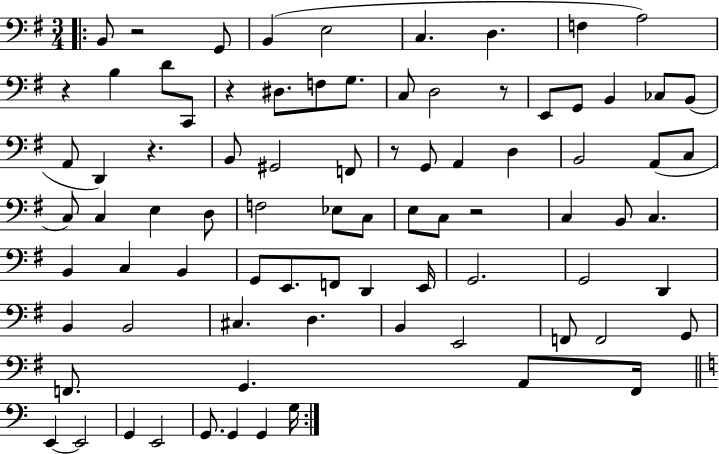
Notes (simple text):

B2/e R/h G2/e B2/q E3/h C3/q. D3/q. F3/q A3/h R/q B3/q D4/e C2/e R/q D#3/e. F3/e G3/e. C3/e D3/h R/e E2/e G2/e B2/q Cb3/e B2/e A2/e D2/q R/q. B2/e G#2/h F2/e R/e G2/e A2/q D3/q B2/h A2/e C3/e C3/e C3/q E3/q D3/e F3/h Eb3/e C3/e E3/e C3/e R/h C3/q B2/e C3/q. B2/q C3/q B2/q G2/e E2/e. F2/e D2/q E2/s G2/h. G2/h D2/q B2/q B2/h C#3/q. D3/q. B2/q E2/h F2/e F2/h G2/e F2/e. G2/q. A2/e F2/s E2/q E2/h G2/q E2/h G2/e. G2/q G2/q G3/s